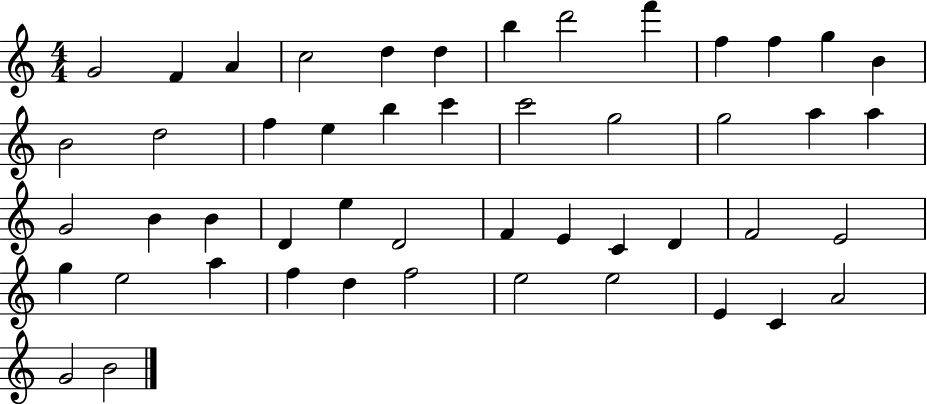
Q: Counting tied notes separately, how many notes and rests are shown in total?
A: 49